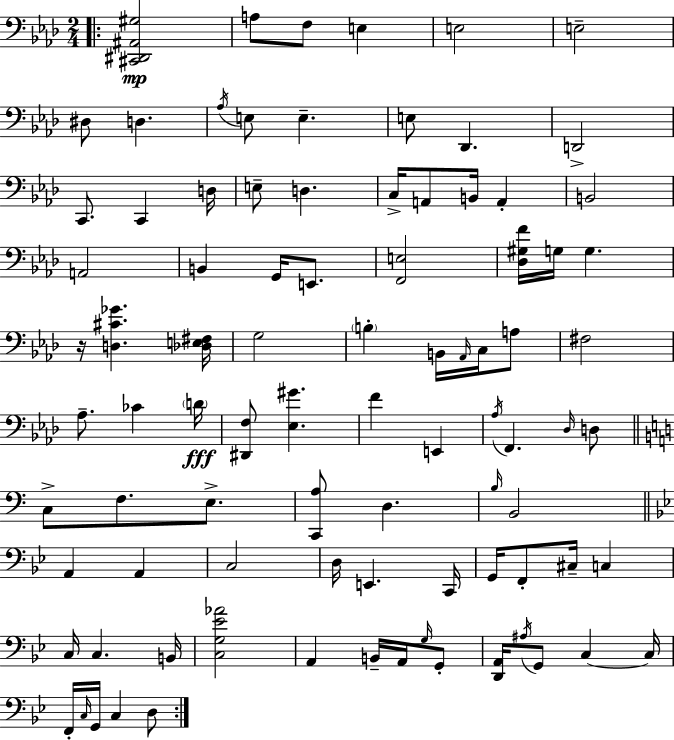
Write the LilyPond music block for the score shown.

{
  \clef bass
  \numericTimeSignature
  \time 2/4
  \key aes \major
  \repeat volta 2 { \bar ".|:" <cis, dis, ais, gis>2\mp | a8 f8 e4 | e2 | e2-- | \break dis8 d4. | \acciaccatura { aes16 } e8 e4.-- | e8 des,4. | d,2-> | \break c,8. c,4 d16 | e8-- d4. | c16-> a,8 b,16 a,4-. | b,2 | \break a,2 | b,4 g,16 e,8. | <f, e>2 | <des gis f'>16 g16 g4. | \break r16 <d cis' ges'>4. <des e fis>16 | g2 | \parenthesize b4-. b,16 \grace { aes,16 } c16 a8 | fis2 | \break aes8.-- ces'4 \parenthesize d'16\fff | <dis, f>8 <ees gis'>4. | f'4 e,4 | \acciaccatura { aes16 } f,4. \grace { des16 } d8 | \break \bar "||" \break \key a \minor c8-> f8. e8.-> | <c, a>8 d4. | \grace { b16 } b,2 | \bar "||" \break \key bes \major a,4 a,4 | c2 | d16 e,4. c,16 | g,16 f,8-. cis16-- c4 | \break c16 c4. b,16 | <c g ees' aes'>2 | a,4 b,16-- a,16 \grace { g16 } g,8-. | <d, a,>16 \acciaccatura { ais16 } g,8 c4~ c16 | \break f,16-. \grace { c16 } g,16 c4 d8 | }
}